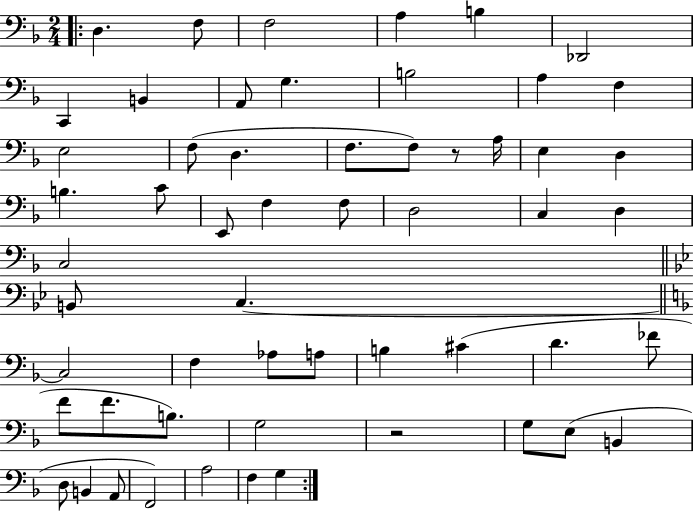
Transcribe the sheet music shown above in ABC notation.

X:1
T:
M:2/4
L:1/8
K:F clef=bass
|: D,3 F, | F,4 | A,2 =B,2 | _D,,4 |
C,,2 =B,,2 | A,, G,3 | =B,4 | A,2 F,2 |
E,4 | (F, D,3 | F,3/2 F,) z A,/2 | E,2 D,2 |
=B,3 C | E,, F,2 F, | D,4 | C,2 D,2 |
C,4 ||
K:Bb clef=bass
=B,, C,3- ||
K:F clef=bass
C,4 | F,2 _A, =A, | =B,2 (^C2 | D3 _F |
F F3/2 =B,3/2) | G,4 | z4 | G, (E, =B,,2 |
D, =B,,2 A,, | F,,4) | A,4 | F,2 G,2 :|